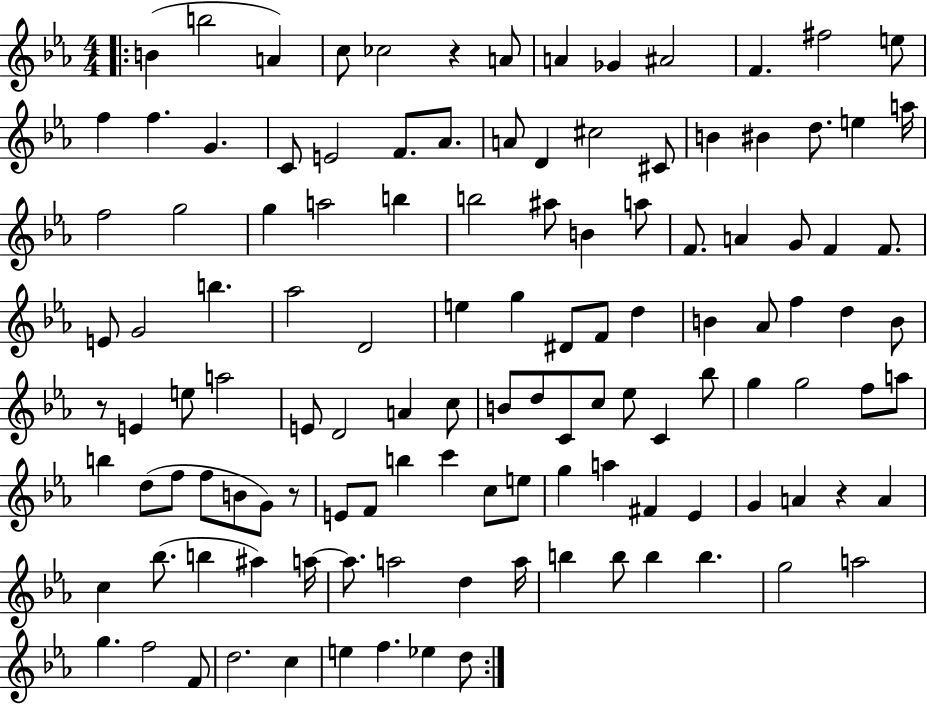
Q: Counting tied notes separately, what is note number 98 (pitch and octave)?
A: A#5